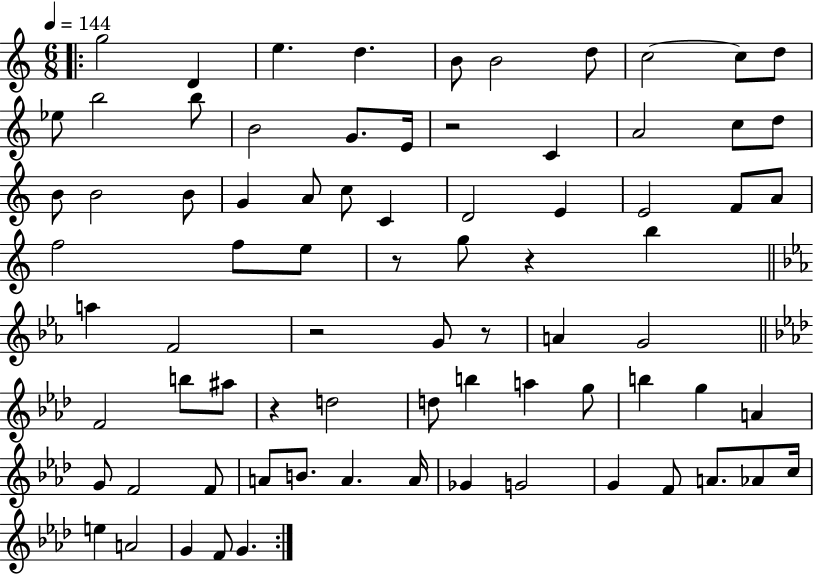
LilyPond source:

{
  \clef treble
  \numericTimeSignature
  \time 6/8
  \key c \major
  \tempo 4 = 144
  \repeat volta 2 { \bar ".|:" g''2 d'4 | e''4. d''4. | b'8 b'2 d''8 | c''2~ c''8 d''8 | \break ees''8 b''2 b''8 | b'2 g'8. e'16 | r2 c'4 | a'2 c''8 d''8 | \break b'8 b'2 b'8 | g'4 a'8 c''8 c'4 | d'2 e'4 | e'2 f'8 a'8 | \break f''2 f''8 e''8 | r8 g''8 r4 b''4 | \bar "||" \break \key c \minor a''4 f'2 | r2 g'8 r8 | a'4 g'2 | \bar "||" \break \key aes \major f'2 b''8 ais''8 | r4 d''2 | d''8 b''4 a''4 g''8 | b''4 g''4 a'4 | \break g'8 f'2 f'8 | a'8 b'8. a'4. a'16 | ges'4 g'2 | g'4 f'8 a'8. aes'8 c''16 | \break e''4 a'2 | g'4 f'8 g'4. | }
}